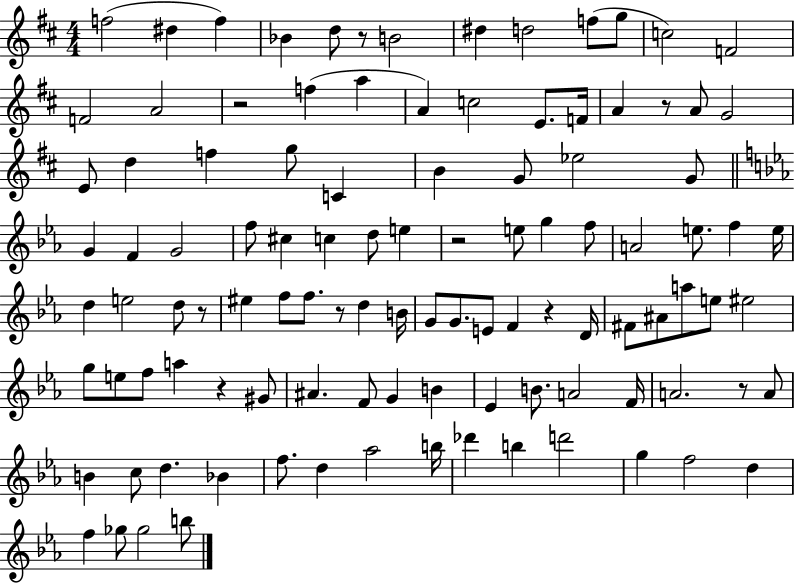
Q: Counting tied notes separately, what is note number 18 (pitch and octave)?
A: C5